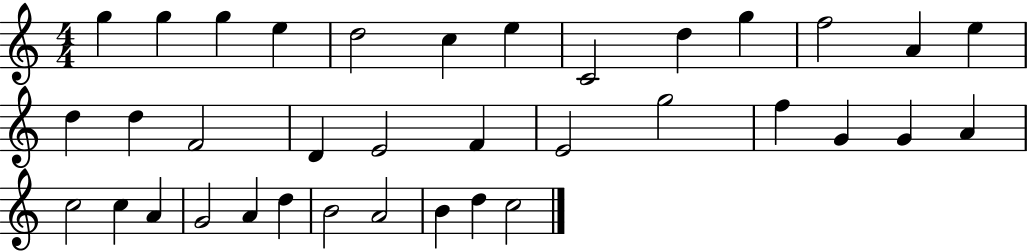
{
  \clef treble
  \numericTimeSignature
  \time 4/4
  \key c \major
  g''4 g''4 g''4 e''4 | d''2 c''4 e''4 | c'2 d''4 g''4 | f''2 a'4 e''4 | \break d''4 d''4 f'2 | d'4 e'2 f'4 | e'2 g''2 | f''4 g'4 g'4 a'4 | \break c''2 c''4 a'4 | g'2 a'4 d''4 | b'2 a'2 | b'4 d''4 c''2 | \break \bar "|."
}